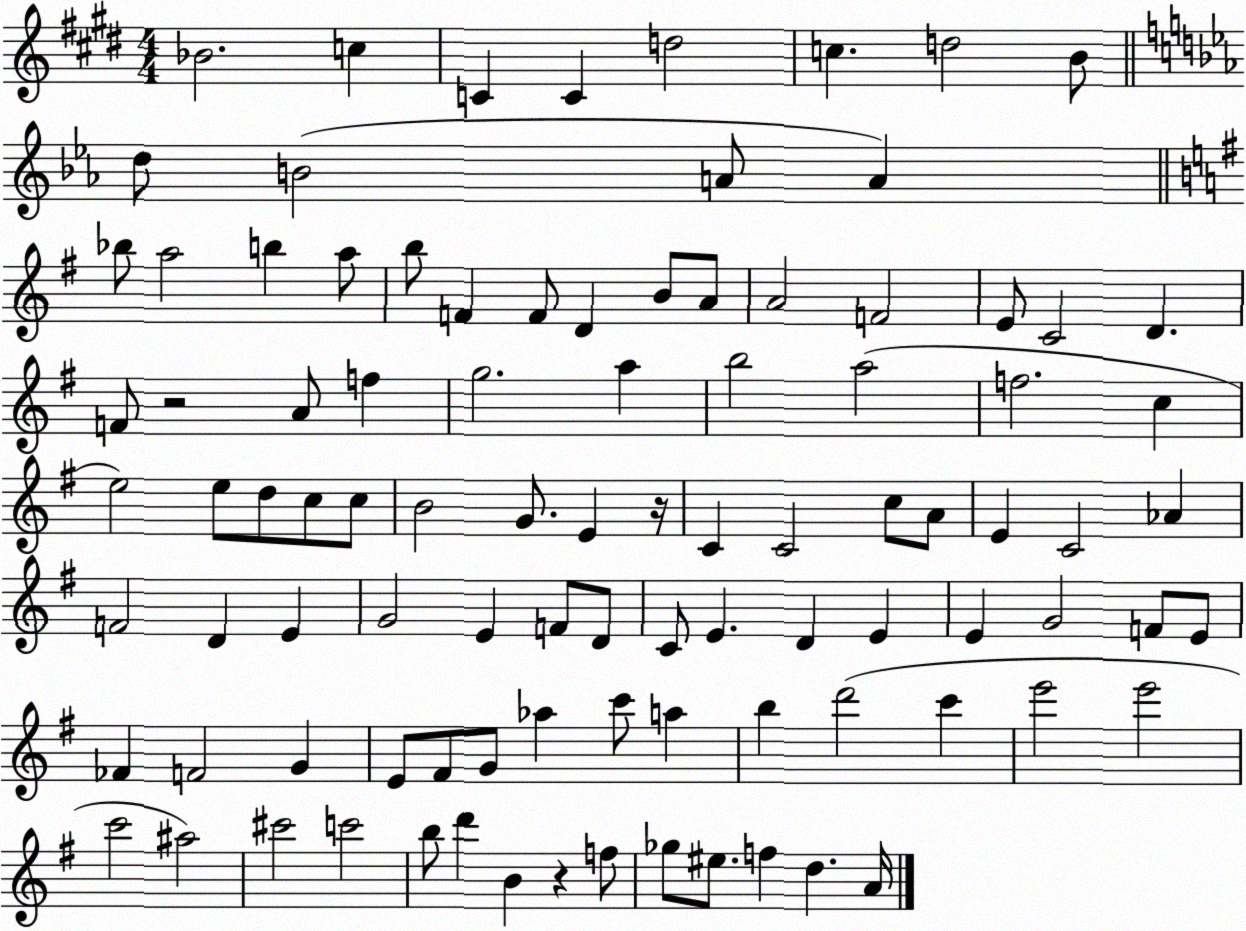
X:1
T:
M:4/4
L:1/8
K:E
_B6 =c2 | =C2 =C2 =d4 | =c3 =d4 B ||
K:Eb
d (=B4 =A =A2) ||
K:G
_b a4 =b2 a | b =F2 =F D2 B A | A4 =F4 | E C4 D3 |
=F z4 A =f2 | g6 a2 | b4 (a4 | =f6 c2 |
e4) e d c c | B4 G3/2 E2 z/2 | C2 C4 c A | E2 C4 _A2 |
=F4 D2 E2 | G4 E2 =F D | C E3 D2 E2 | E2 G4 =F E |
_F2 =F4 G2 | E F G _a2 c' =a2 | b2 (d'4 c'2 | e'4 e'4 |
c'4 ^a4) | ^c'4 =c'4 | b d'2 B2 z2 =f | _g ^e3/2 =f2 d3 A/2 |]